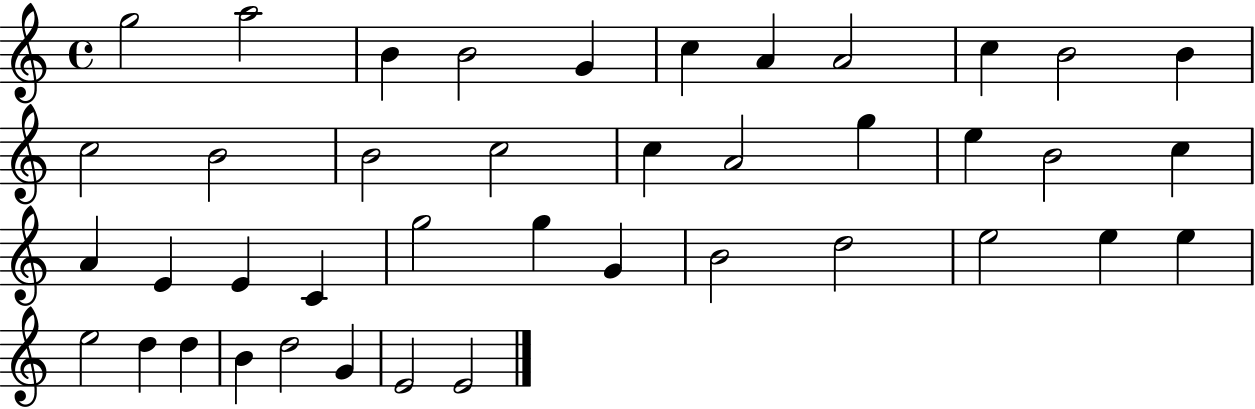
X:1
T:
M:C
L:1/8
K:C
g4 a4 | B2 B4 G2 | c2 A2 A4 | c2 B4 B2 |
c4 B4 | B4 c4 | c2 A4 g2 | e2 B4 c2 |
A2 E2 E2 C2 | g4 g2 G2 | B4 d4 | e4 e2 e2 |
e4 d2 d2 | B2 d4 G2 | E4 E4 |]